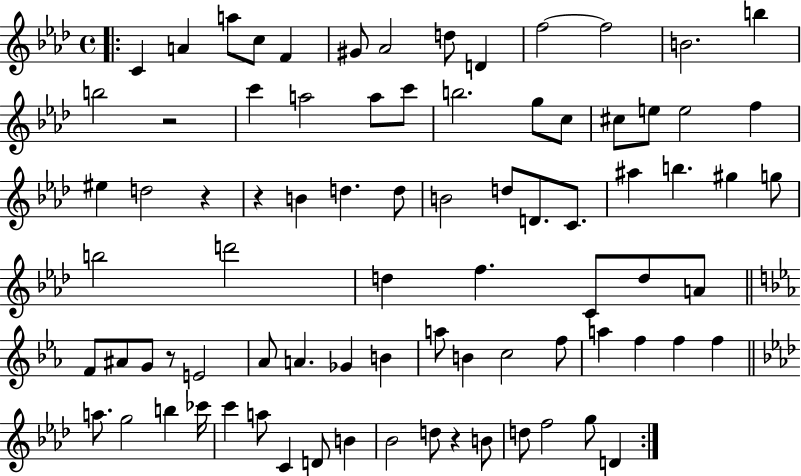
X:1
T:
M:C
L:1/8
K:Ab
|: C2 =A2 =a c F2 | ^G A4 =d =D2 | f4- f4 | =B6 =b2 |
=b4 z4 | c'2 =a4 =a c' | =b6 g c | ^c =e =e4 f2 |
^e2 =d4 z2 | z2 =B2 =d3 =d | =B4 =d =D3/2 C3/2 | ^a2 =b3 ^g2 =g |
=b4 =d'4 | =d2 f3 C =d =A ||
K:Cm
F ^A G z =E4 | A =A3 _G2 =B2 | =a =B2 c4 f | =a2 f2 f2 f2 ||
K:Ab
=a3/2 g4 =b2 _c'/2 | c'2 =a C2 =D =B2 | B4 =d z2 =B | =d f4 g =D2 :|